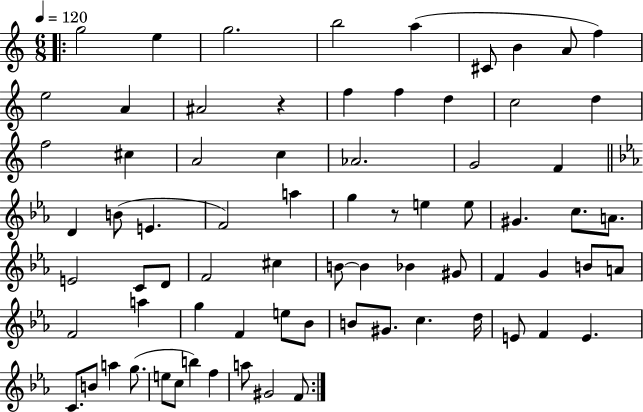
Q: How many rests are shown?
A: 2